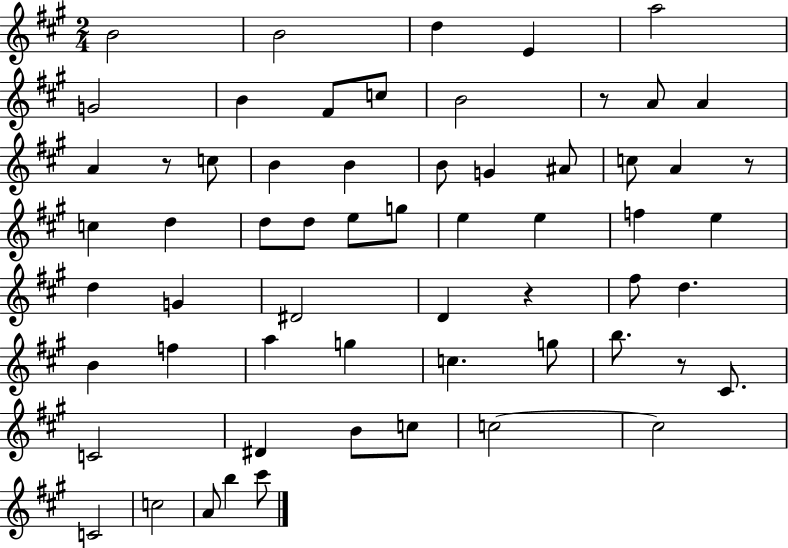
B4/h B4/h D5/q E4/q A5/h G4/h B4/q F#4/e C5/e B4/h R/e A4/e A4/q A4/q R/e C5/e B4/q B4/q B4/e G4/q A#4/e C5/e A4/q R/e C5/q D5/q D5/e D5/e E5/e G5/e E5/q E5/q F5/q E5/q D5/q G4/q D#4/h D4/q R/q F#5/e D5/q. B4/q F5/q A5/q G5/q C5/q. G5/e B5/e. R/e C#4/e. C4/h D#4/q B4/e C5/e C5/h C5/h C4/h C5/h A4/e B5/q C#6/e